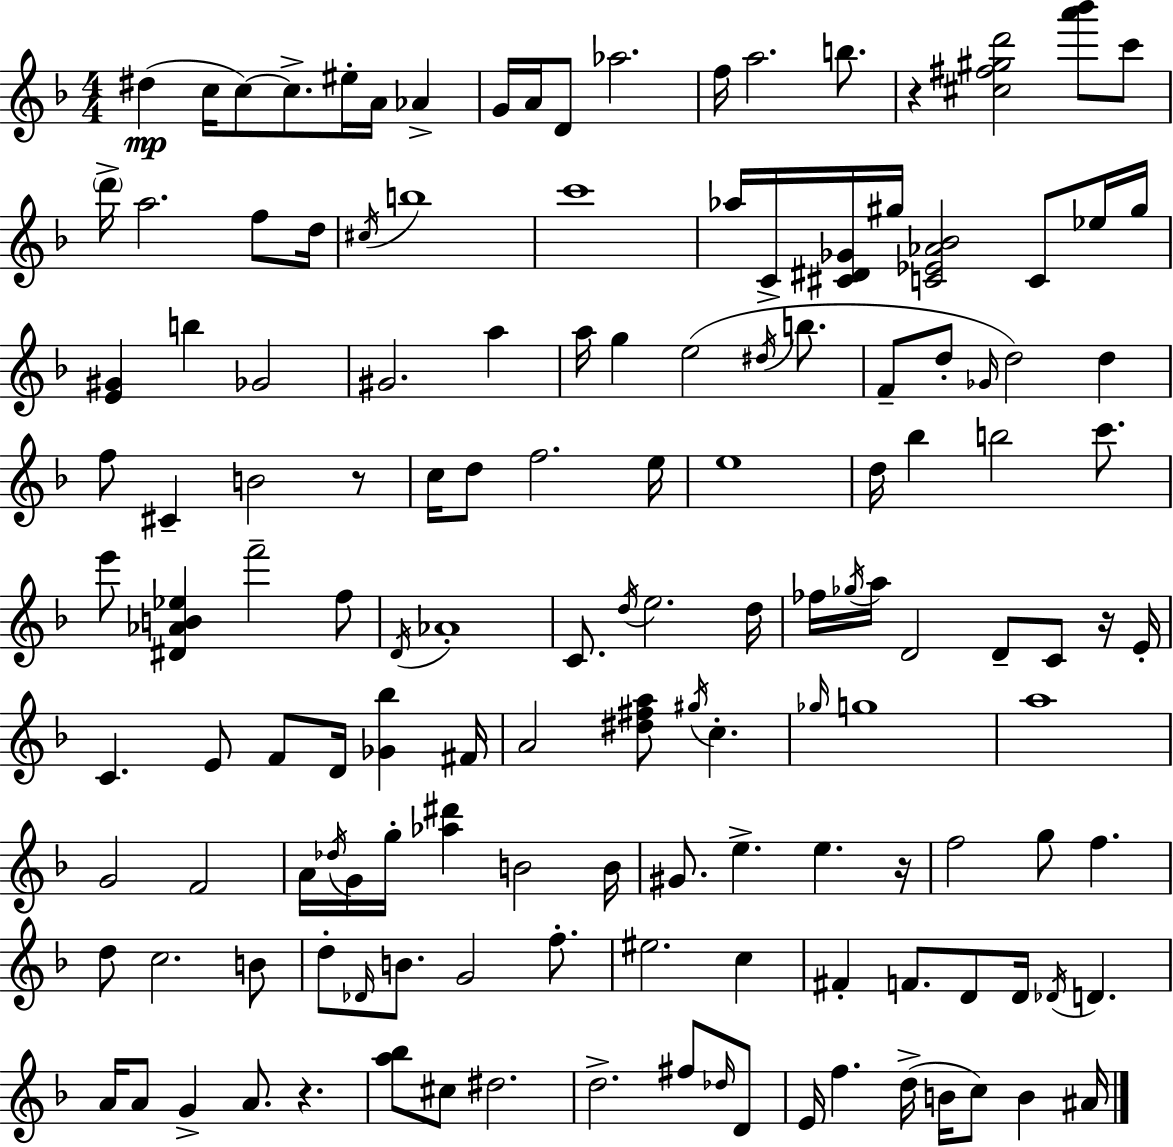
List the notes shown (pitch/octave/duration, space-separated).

D#5/q C5/s C5/e C5/e. E#5/s A4/s Ab4/q G4/s A4/s D4/e Ab5/h. F5/s A5/h. B5/e. R/q [C#5,F#5,G#5,D6]/h [A6,Bb6]/e C6/e D6/s A5/h. F5/e D5/s {C#5/s} B5/w C6/w Ab5/s C4/s [C#4,D#4,Gb4]/s G#5/s [C4,Eb4,Ab4,Bb4]/h C4/e Eb5/s G#5/s [E4,G#4]/q B5/q Gb4/h G#4/h. A5/q A5/s G5/q E5/h {D#5/s} B5/e. F4/e D5/e {Gb4/s} D5/h D5/q F5/e C#4/q B4/h R/e C5/s D5/e F5/h. E5/s E5/w D5/s Bb5/q B5/h C6/e. E6/e [D#4,Ab4,B4,Eb5]/q F6/h F5/e {D4/s} Ab4/w C4/e. {D5/s} E5/h. D5/s Fb5/s {Gb5/s} A5/s D4/h D4/e C4/e R/s E4/s C4/q. E4/e F4/e D4/s [Gb4,Bb5]/q F#4/s A4/h [D#5,F#5,A5]/e {G#5/s} C5/q. {Gb5/s} G5/w A5/w G4/h F4/h A4/s {Db5/s} G4/s G5/s [Ab5,D#6]/q B4/h B4/s G#4/e. E5/q. E5/q. R/s F5/h G5/e F5/q. D5/e C5/h. B4/e D5/e {Db4/s} B4/e. G4/h F5/e. E#5/h. C5/q F#4/q F4/e. D4/e D4/s {Db4/s} D4/q. A4/s A4/e G4/q A4/e. R/q. [A5,Bb5]/e C#5/e D#5/h. D5/h. F#5/e {Db5/s} D4/e E4/s F5/q. D5/s B4/s C5/e B4/q A#4/s